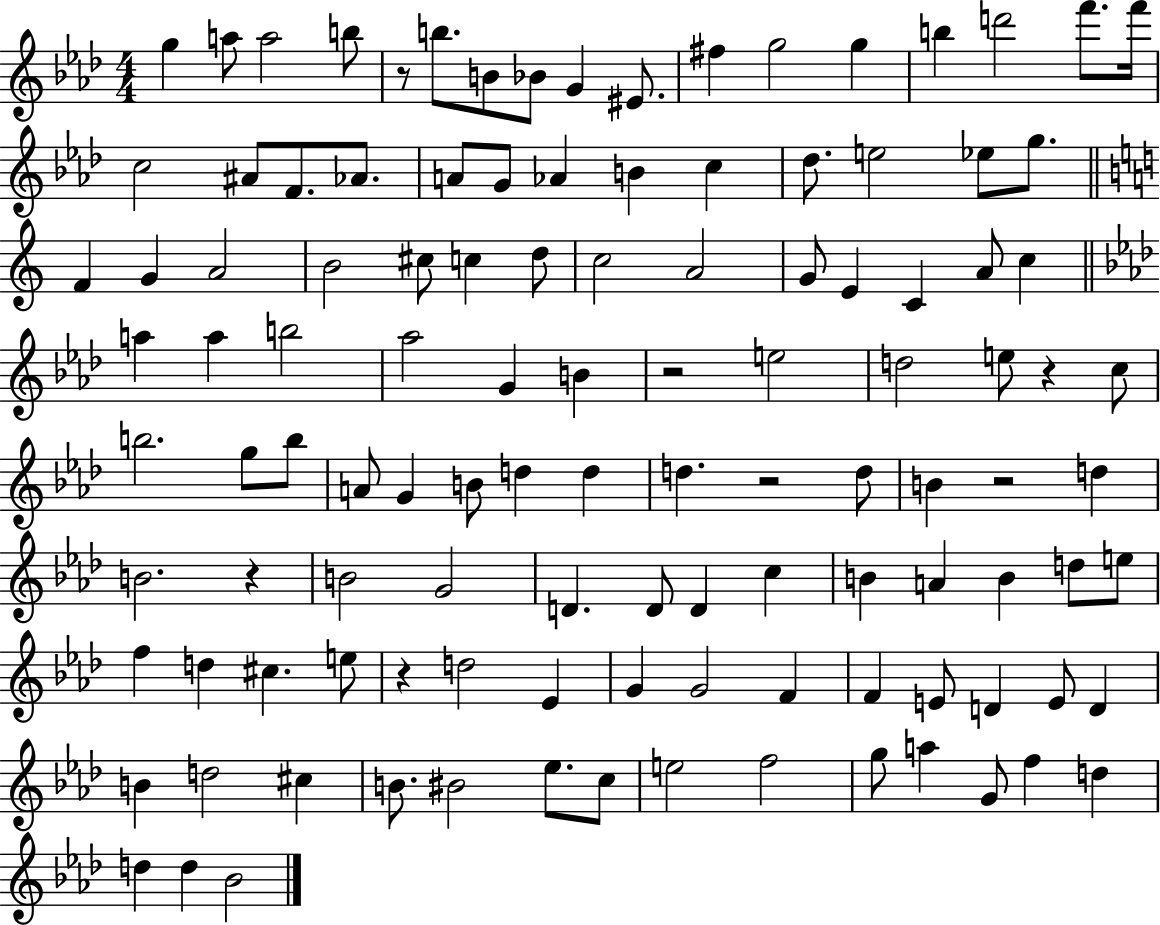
{
  \clef treble
  \numericTimeSignature
  \time 4/4
  \key aes \major
  g''4 a''8 a''2 b''8 | r8 b''8. b'8 bes'8 g'4 eis'8. | fis''4 g''2 g''4 | b''4 d'''2 f'''8. f'''16 | \break c''2 ais'8 f'8. aes'8. | a'8 g'8 aes'4 b'4 c''4 | des''8. e''2 ees''8 g''8. | \bar "||" \break \key a \minor f'4 g'4 a'2 | b'2 cis''8 c''4 d''8 | c''2 a'2 | g'8 e'4 c'4 a'8 c''4 | \break \bar "||" \break \key aes \major a''4 a''4 b''2 | aes''2 g'4 b'4 | r2 e''2 | d''2 e''8 r4 c''8 | \break b''2. g''8 b''8 | a'8 g'4 b'8 d''4 d''4 | d''4. r2 d''8 | b'4 r2 d''4 | \break b'2. r4 | b'2 g'2 | d'4. d'8 d'4 c''4 | b'4 a'4 b'4 d''8 e''8 | \break f''4 d''4 cis''4. e''8 | r4 d''2 ees'4 | g'4 g'2 f'4 | f'4 e'8 d'4 e'8 d'4 | \break b'4 d''2 cis''4 | b'8. bis'2 ees''8. c''8 | e''2 f''2 | g''8 a''4 g'8 f''4 d''4 | \break d''4 d''4 bes'2 | \bar "|."
}